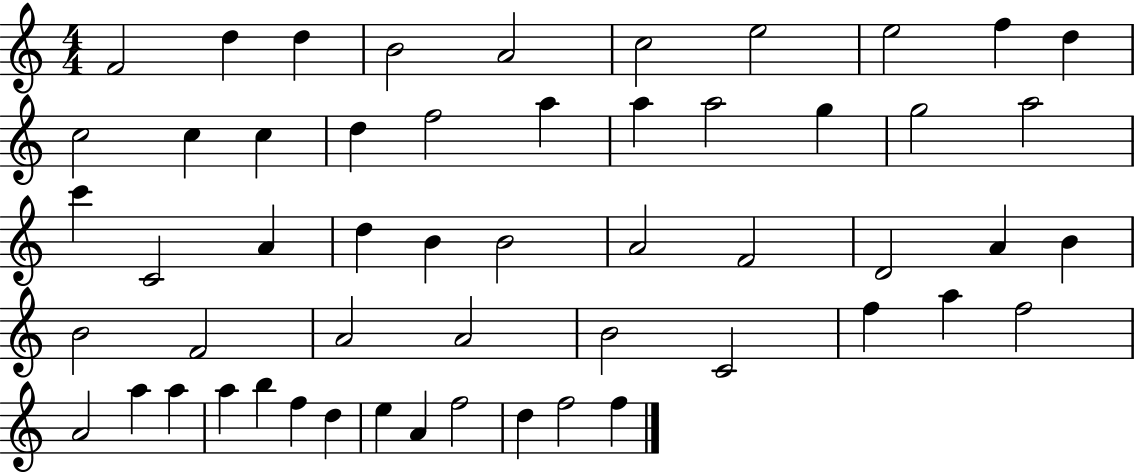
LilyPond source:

{
  \clef treble
  \numericTimeSignature
  \time 4/4
  \key c \major
  f'2 d''4 d''4 | b'2 a'2 | c''2 e''2 | e''2 f''4 d''4 | \break c''2 c''4 c''4 | d''4 f''2 a''4 | a''4 a''2 g''4 | g''2 a''2 | \break c'''4 c'2 a'4 | d''4 b'4 b'2 | a'2 f'2 | d'2 a'4 b'4 | \break b'2 f'2 | a'2 a'2 | b'2 c'2 | f''4 a''4 f''2 | \break a'2 a''4 a''4 | a''4 b''4 f''4 d''4 | e''4 a'4 f''2 | d''4 f''2 f''4 | \break \bar "|."
}